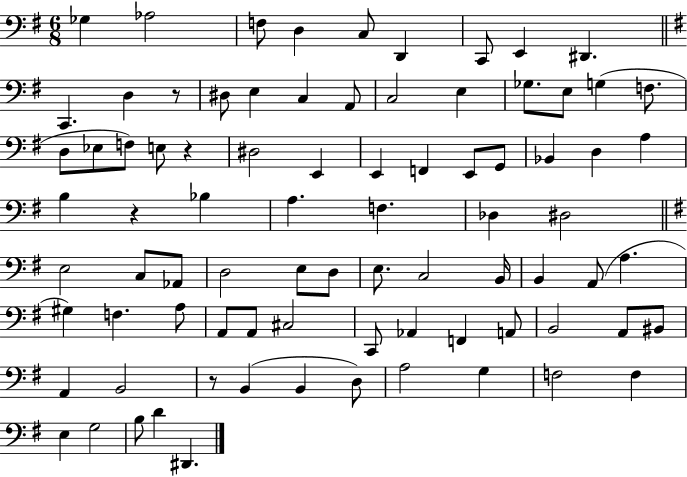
X:1
T:
M:6/8
L:1/8
K:G clef=bass
_G,2 _A,4 | =F, D,2 C, D,,2 | C,, E,,2 ^D,,3 ||
K:G clef=bass
C,,3 D,2 z | ^D, E,2 C,2 A,, | C,4 E,2 | _G,3/2 E, (=G,2 =F,3/2 |
D, _E, =F,) =E, z2 | ^D,4 E,,2 | E,,2 =F,,2 E,, G,, | _B,,2 D,2 A,2 |
B,2 z2 _B,2 | A,3 =F,3 | _D,2 ^D,4 ||
K:Em clef=bass
E,4 C, _A,, | D,4 E, D, | E,3/2 C,4 B,,/2 | B,,2 (A,, A,3 |
^G,2) =F,3 A, | A,, A,, ^C,4 | C,, _A,,2 =F,,2 =A,, | B,,4 A,, ^B,, |
A,,2 B,,4 | z (B,,2 B,,2 D,) | A,4 G,2 | =F,4 =F,2 |
E,2 G,4 | B, D2 ^D,,3 |]